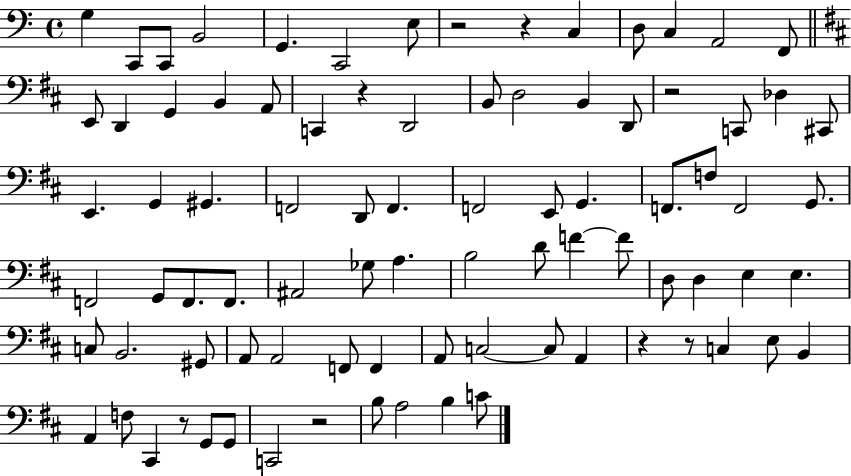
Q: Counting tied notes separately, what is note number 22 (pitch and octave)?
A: B2